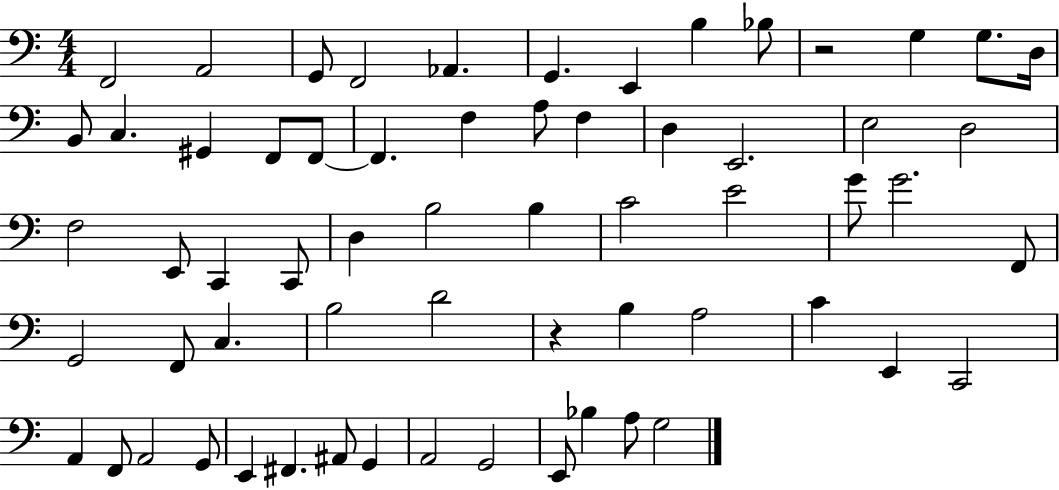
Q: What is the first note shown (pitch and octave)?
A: F2